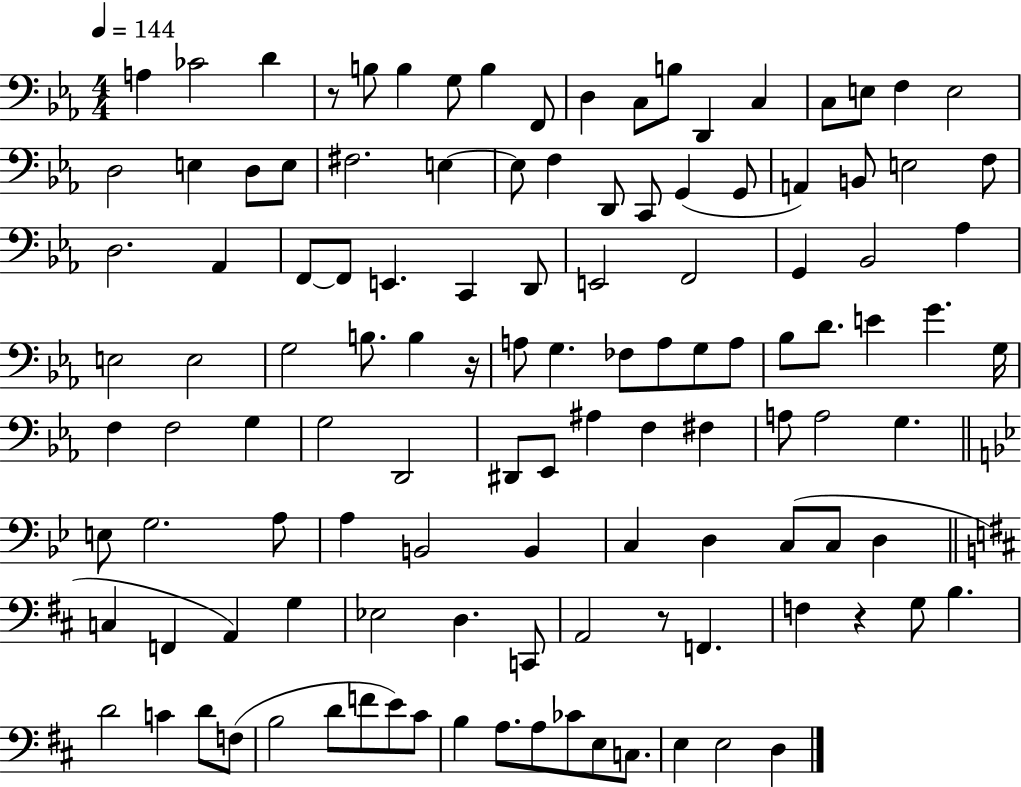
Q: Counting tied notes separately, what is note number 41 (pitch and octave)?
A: E2